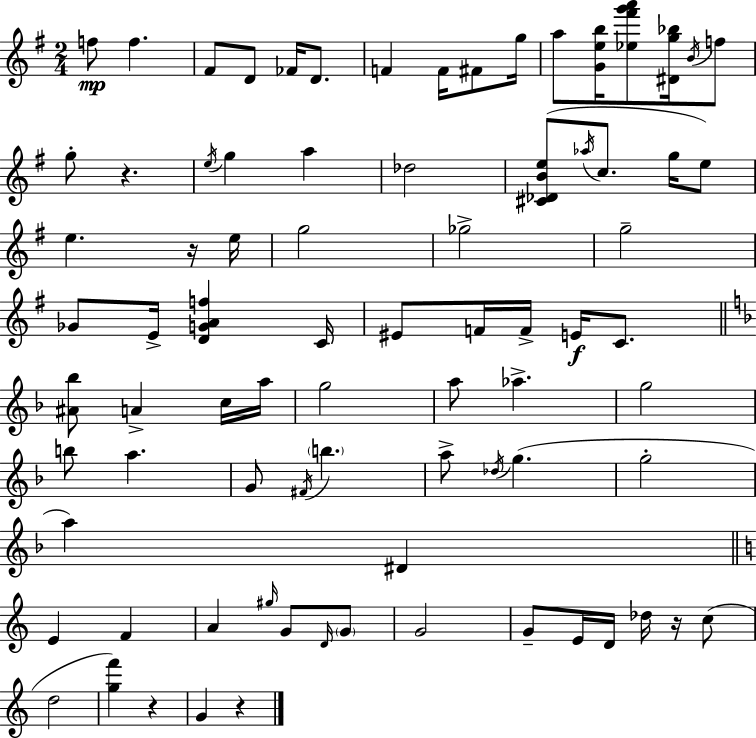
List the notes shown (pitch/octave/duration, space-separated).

F5/e F5/q. F#4/e D4/e Fb4/s D4/e. F4/q F4/s F#4/e G5/s A5/e [G4,E5,B5]/s [Eb5,F#6,G6,A6]/e [D#4,G5,Bb5]/s {B4/s} F5/e G5/e R/q. {E5/s} G5/q A5/q Db5/h [C#4,Db4,B4,E5]/e {Ab5/s} C5/e. G5/s E5/e E5/q. R/s E5/s G5/h Gb5/h G5/h Gb4/e E4/s [D4,G4,A4,F5]/q C4/s E#4/e F4/s F4/s E4/s C4/e. [A#4,Bb5]/e A4/q C5/s A5/s G5/h A5/e Ab5/q. G5/h B5/e A5/q. G4/e {F#4/s} B5/q. A5/e {Db5/s} G5/q. G5/h A5/q D#4/q E4/q F4/q A4/q {G#5/s} G4/e {D4/s} G4/e G4/h G4/e E4/s D4/s Db5/s R/s C5/e D5/h [G5,F6]/q R/q G4/q R/q